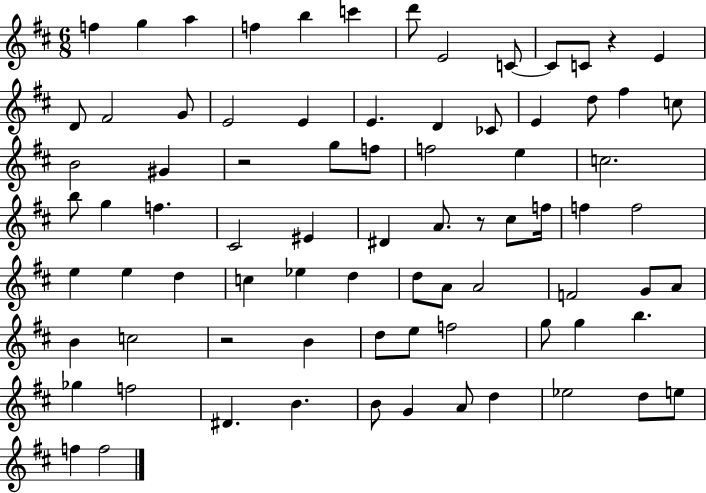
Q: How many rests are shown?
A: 4